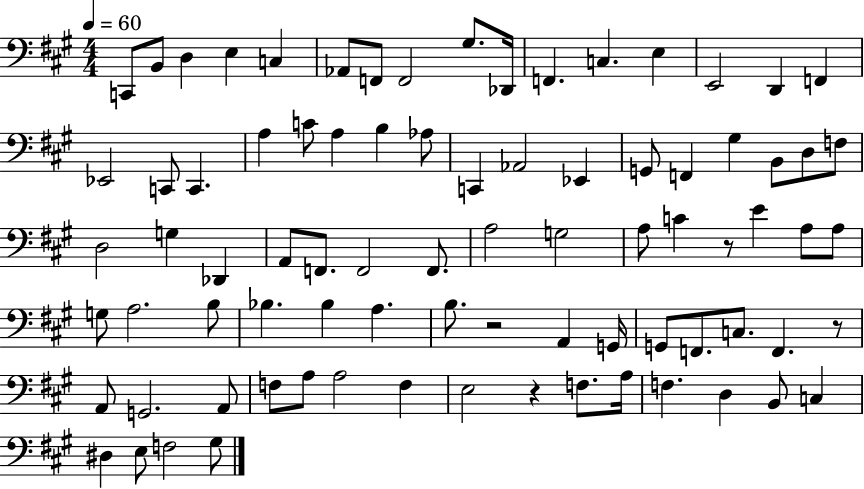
C2/e B2/e D3/q E3/q C3/q Ab2/e F2/e F2/h G#3/e. Db2/s F2/q. C3/q. E3/q E2/h D2/q F2/q Eb2/h C2/e C2/q. A3/q C4/e A3/q B3/q Ab3/e C2/q Ab2/h Eb2/q G2/e F2/q G#3/q B2/e D3/e F3/e D3/h G3/q Db2/q A2/e F2/e. F2/h F2/e. A3/h G3/h A3/e C4/q R/e E4/q A3/e A3/e G3/e A3/h. B3/e Bb3/q. Bb3/q A3/q. B3/e. R/h A2/q G2/s G2/e F2/e. C3/e. F2/q. R/e A2/e G2/h. A2/e F3/e A3/e A3/h F3/q E3/h R/q F3/e. A3/s F3/q. D3/q B2/e C3/q D#3/q E3/e F3/h G#3/e